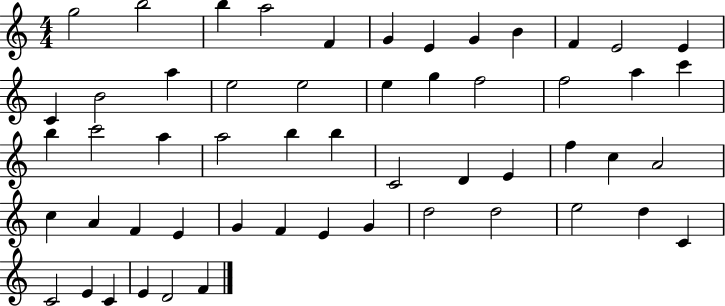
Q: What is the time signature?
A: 4/4